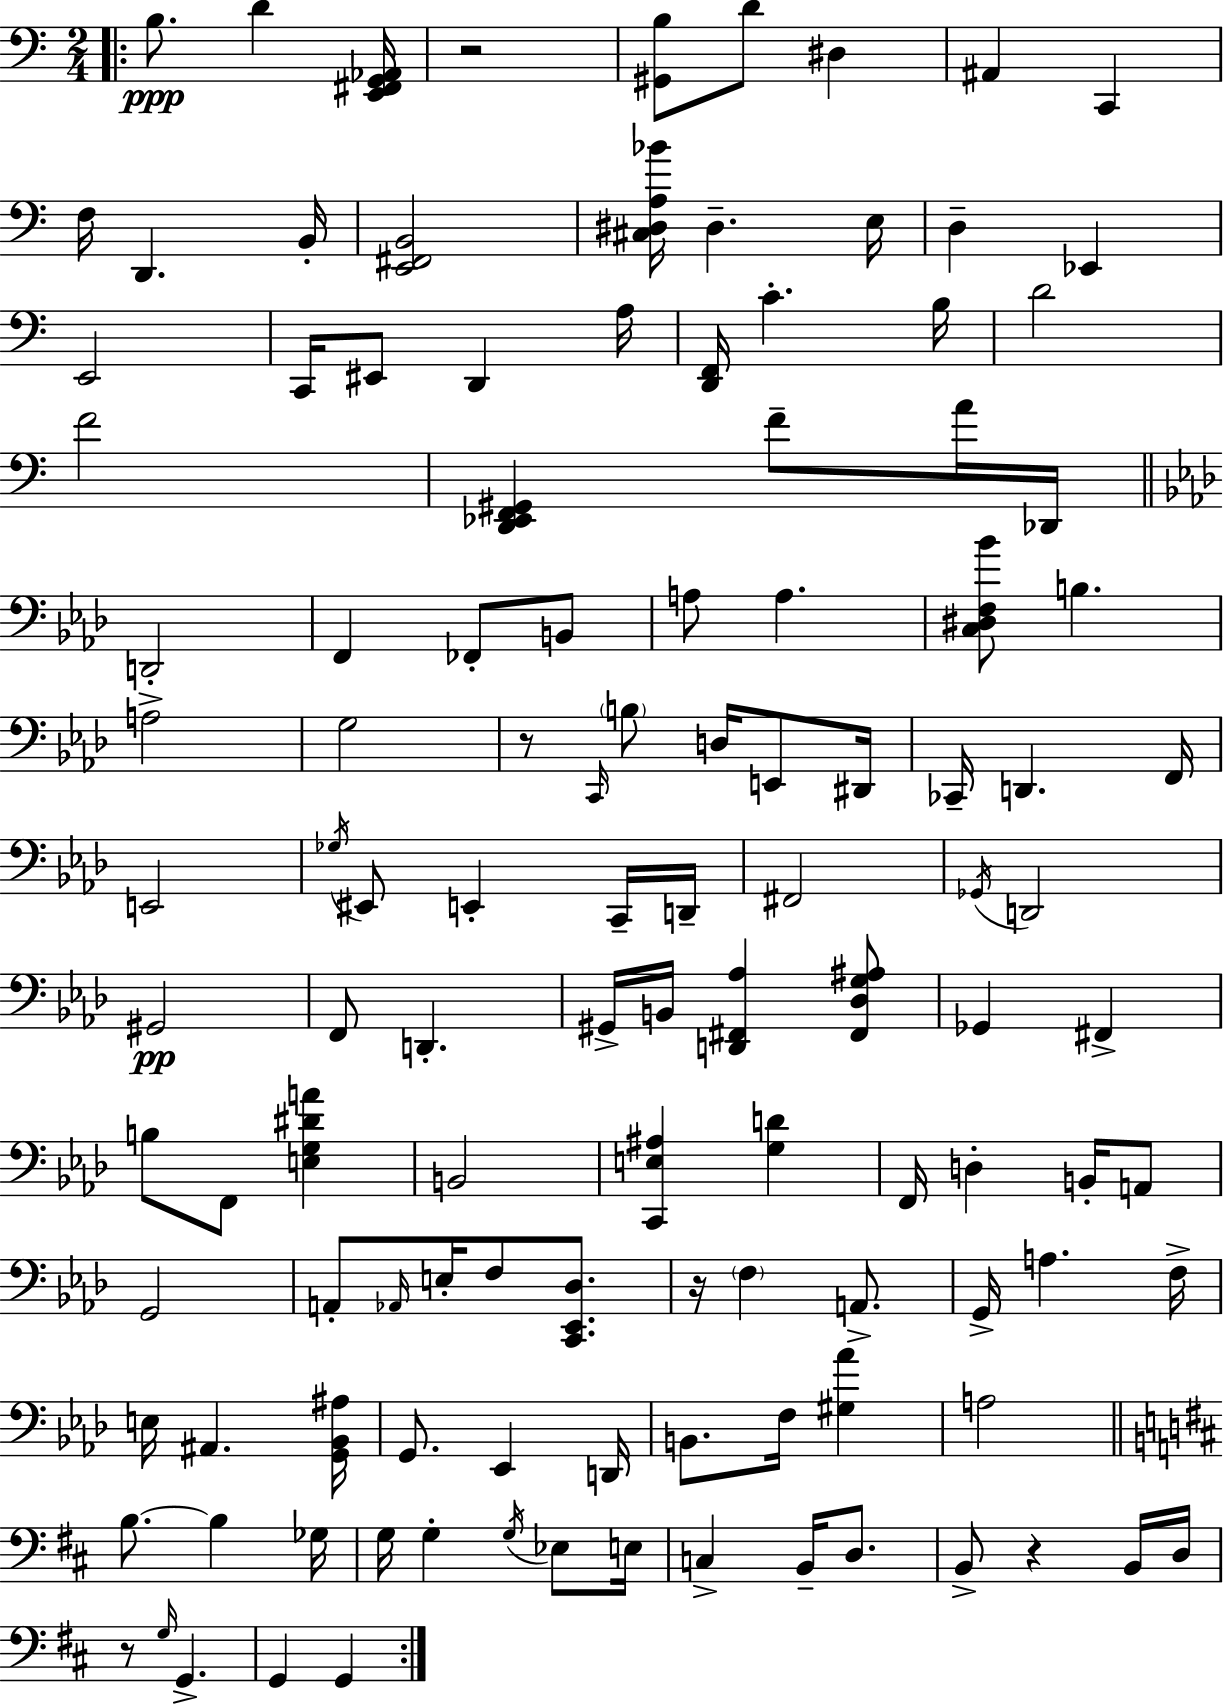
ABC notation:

X:1
T:
M:2/4
L:1/8
K:C clef=bass
|: !ppp!B,3/2 D2 [E,,^F,,G,,_A,,]/2 | z4 | [^G,,B,] D ^D,2 | ^A,,2 C,,2 |
F,/2 D,,3 .B,,/2 | [E,,^F,,B,,]4 | [^C,^D,A,_B]/2 !tenuto!^D,3 E,/2 | !tenuto!D,2 _E,,2 |
E,,4 | C,,/2 ^E,, D,,2 A,/2 | [D,,F,,]/2 .C3 B,/2 | D4 |
F4 | [D,,_E,,F,,^G,,]2 !tenuto!F A/2 _D,,/2 ||
K:Ab clef=bass
.=D,,4 | F,,2 ._F,, =B,, | =A, =A,3 | [C,^D,F,B] =B,3 |
!accent!=A,4 | G,4 | z {C,,/2} =B, =D,/2 =E,, ^D,,/2 | !tenuto!_C,,/2 =D,,3 F,,/2 |
=E,,4 | {/_G,/2} ^E,, .=E,,2 !tenuto!C,,/2 !tenuto!=D,,/2 | ^F,,4 | {/_G,,/2} =D,,4 |
!pp!^G,,4 | F,, .=D,,3 | !accent!^G,,/2 =B,,/2 [=D,,^F,,A,]2 [^F,,_D,=G,^A,] | _G,,2 !accent!^F,,2 |
=B, F,, [=E,G,^D=A]2 | =B,,4 | [C,,=E,^A,]2 [G,=D]2 | F,,/2 .=D,2 .=B,,/2 =A,, |
G,,4 | .=A,, {_A,,/2} .=E,/2 F, [C,,_E,,D,]3/2 | z/2 F,2 !accent!=A,,3/2 | !accent!G,,/2 =A,3 !accent!F,/2 |
=E,/2 ^A,,3 [G,,B,,^A,]/2 | G,,3/2 E,,2 =D,,/2 | =B,,3/2 F,/2 [^G,A]2 | =A,4 ||
K:D clef=bass
B,3/2- B,2 _G,/2 | G,/2 .G,2 {/G,/2} _E, =E,/2 | !accent!=C,2 !tenuto!B,,/2 D,3/2 | !accent!B,, z2 B,,/2 D,/2 |
z {G,/2} !accent!G,,3 | G,,2 G,,2 :|